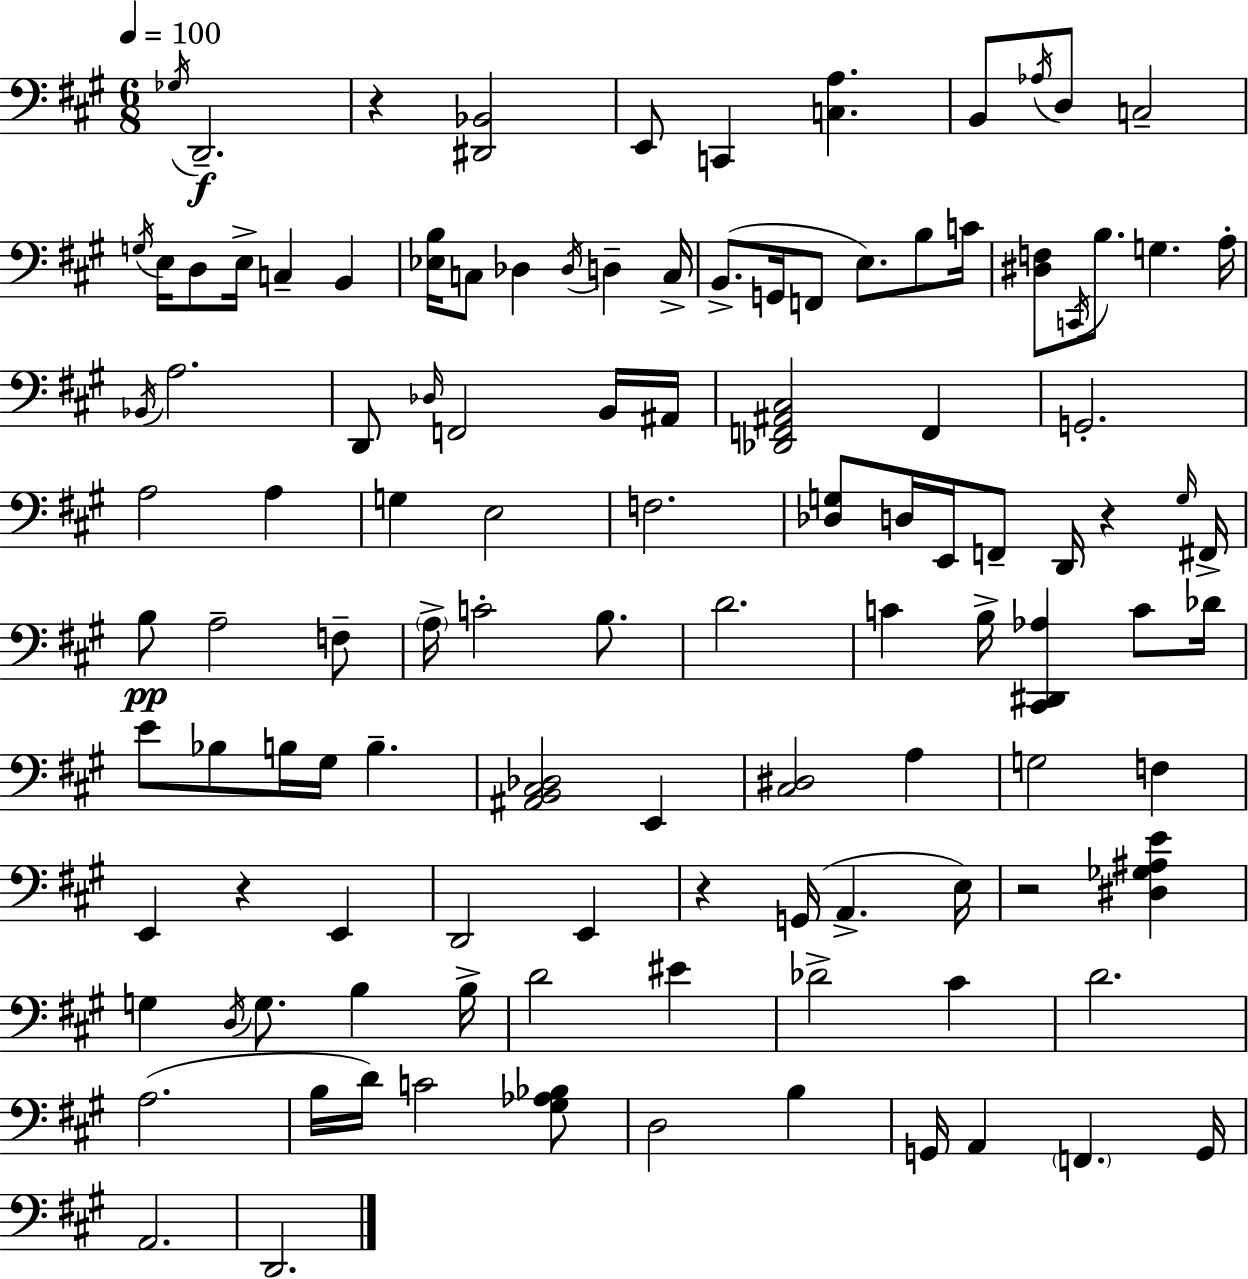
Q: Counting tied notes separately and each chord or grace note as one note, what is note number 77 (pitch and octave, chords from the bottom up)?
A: G3